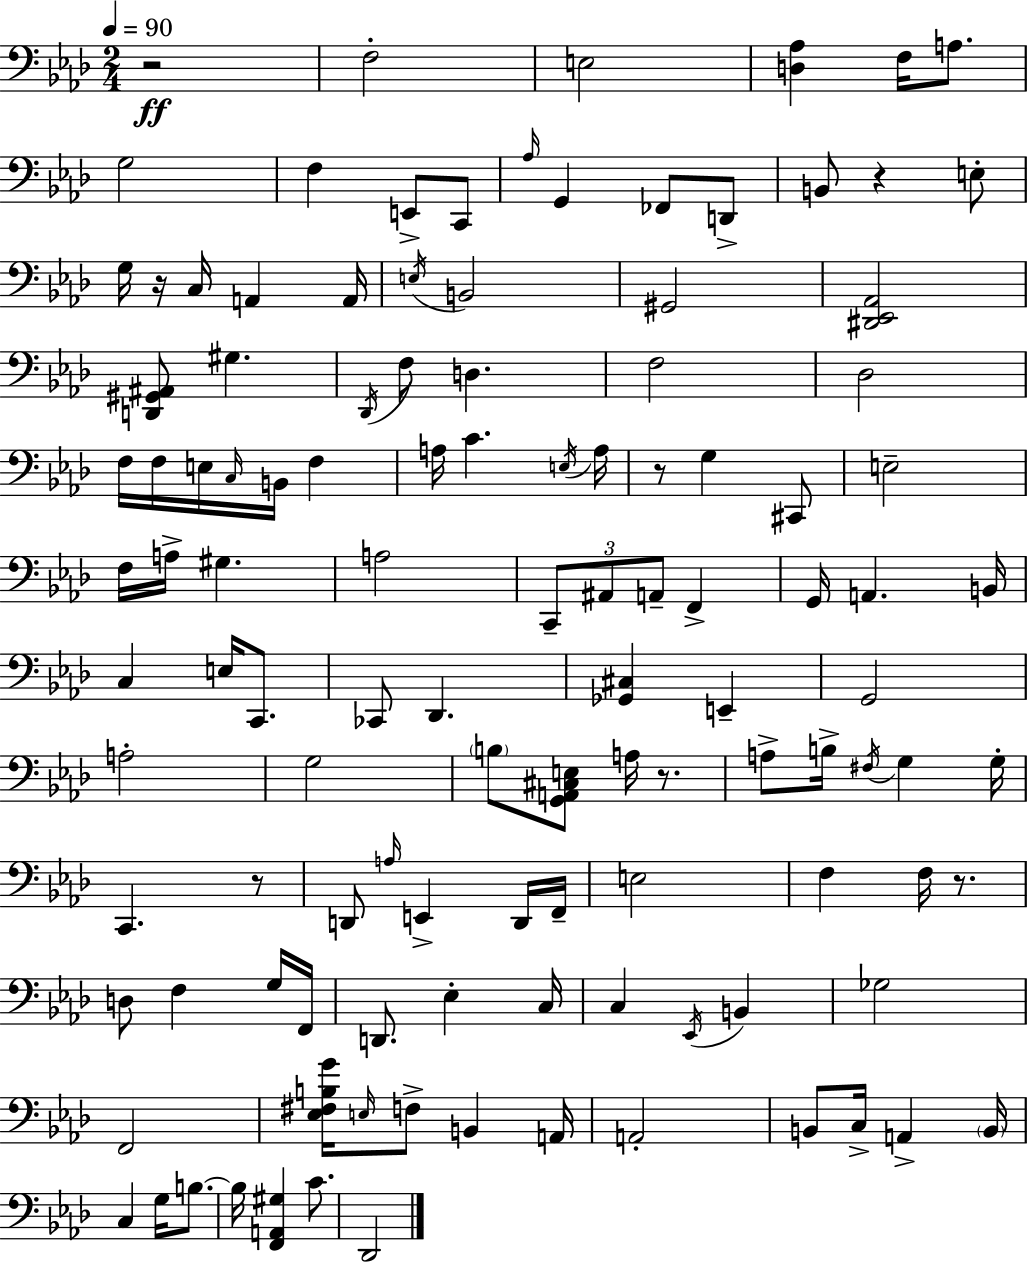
{
  \clef bass
  \numericTimeSignature
  \time 2/4
  \key aes \major
  \tempo 4 = 90
  r2\ff | f2-. | e2 | <d aes>4 f16 a8. | \break g2 | f4 e,8-> c,8 | \grace { aes16 } g,4 fes,8 d,8-> | b,8 r4 e8-. | \break g16 r16 c16 a,4 a,16 | \acciaccatura { e16 } b,2 | gis,2 | <dis, ees, aes,>2 | \break <d, gis, ais,>8 gis4. | \acciaccatura { des,16 } f8 d4. | f2 | des2 | \break f16 f16 e16 \grace { c16 } b,16 f4 | a16 c'4. \acciaccatura { e16 } a16 | r8 g4 cis,8 | e2-- | \break f16 a16-> gis4. | a2 | \tuplet 3/2 { c,8-- ais,8 a,8-- } f,4-> | g,16 a,4. b,16 | \break c4 e16 c,8. | ces,8 des,4. | <ges, cis>4 e,4-- | g,2 | \break a2-. | g2 | \parenthesize b8 <g, a, cis e>8 a16 r8. | a8-> b16-> \acciaccatura { fis16 } g4 g16-. | \break c,4. r8 | d,8 \grace { a16 } e,4-> d,16 f,16-- | e2 | f4 f16 r8. | \break d8 f4 g16 f,16 | d,8. ees4-. c16 | c4 \acciaccatura { ees,16 } b,4 | ges2 | \break f,2 | <ees fis b g'>16 \grace { e16 } f8-> b,4 a,16 | a,2-. | b,8 c16-> a,4-> \parenthesize b,16 | \break c4 g16 b8.~ | b16 <f, a, gis>4 c'8. | des,2 | \bar "|."
}